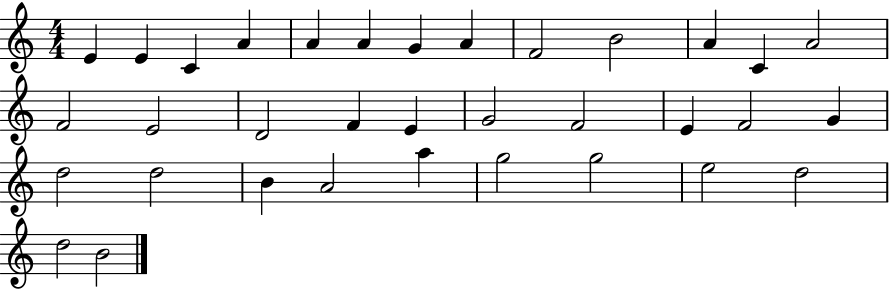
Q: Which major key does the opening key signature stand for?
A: C major